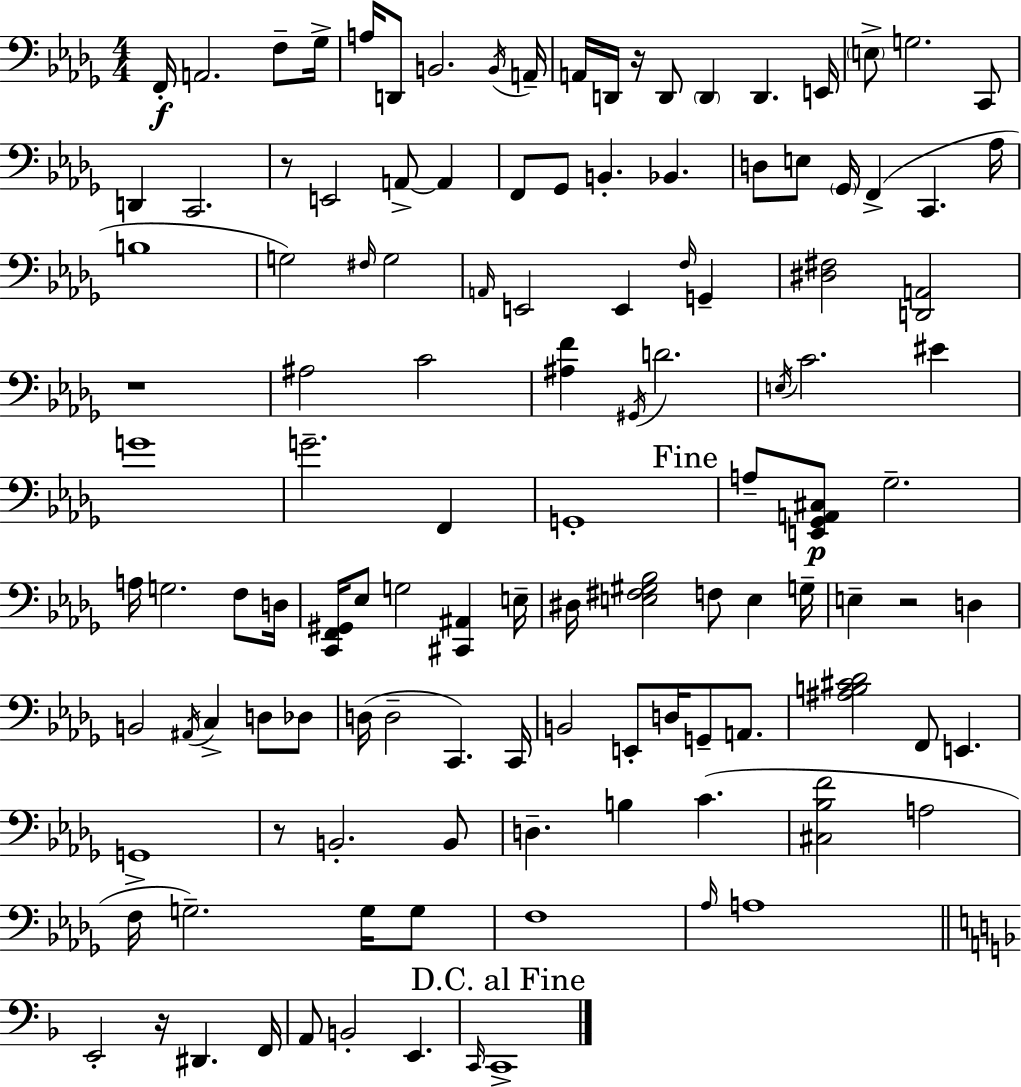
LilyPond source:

{
  \clef bass
  \numericTimeSignature
  \time 4/4
  \key bes \minor
  f,16-.\f a,2. f8-- ges16-> | a16 d,8 b,2. \acciaccatura { b,16 } a,16-- | a,16 d,16 r16 d,8 \parenthesize d,4 d,4. e,16 | \parenthesize e8-> g2. c,8 | \break d,4 c,2. | r8 e,2 a,8->~ a,4 | f,8 ges,8 b,4.-. bes,4. | d8 e8 \parenthesize ges,16 f,4->( c,4. aes16 | \break b1 | g2) \grace { fis16 } g2 | \grace { a,16 } e,2 e,4 \grace { f16 } g,4-- | <dis fis>2 <d, a,>2 | \break r1 | ais2 c'2 | <ais f'>4 \acciaccatura { gis,16 } d'2. | \acciaccatura { e16 } c'2. eis'4 | \break g'1 | g'2.-- f,4 | g,1-. | \once \override Score.RehearsalMark.break-visibility = #begin-of-line-invisible \once \override Score.RehearsalMark.self-alignment-X = #RIGHT \mark "Fine" a8-- <e, ges, a, cis>8\p ges2.-- | \break a16 g2. f8 d16 | <c, f, gis,>16 ees8 g2 <cis, ais,>4 e16-- | dis16 <e fis gis bes>2 f8 e4 g16-- | e4-- r2 d4 | \break b,2 \acciaccatura { ais,16 } c4-> d8 des8 | d16( d2-- c,4.) c,16 | b,2 e,8-. d16 g,8-- a,8. | <ais b cis' des'>2 f,8 e,4. | \break g,1 | r8 b,2.-. b,8 | d4.-- b4 c'4.( | <cis bes f'>2 a2 | \break f16-> g2.--) g16 g8 | f1 | \grace { aes16 } a1 | \bar "||" \break \key d \minor e,2-. r16 dis,4. f,16 | a,8 b,2-. e,4. | \grace { c,16 } c,1-> | \once \override Score.RehearsalMark.break-visibility = #begin-of-line-invisible \once \override Score.RehearsalMark.self-alignment-X = #RIGHT \mark "D.C. al Fine" \bar "|."
}